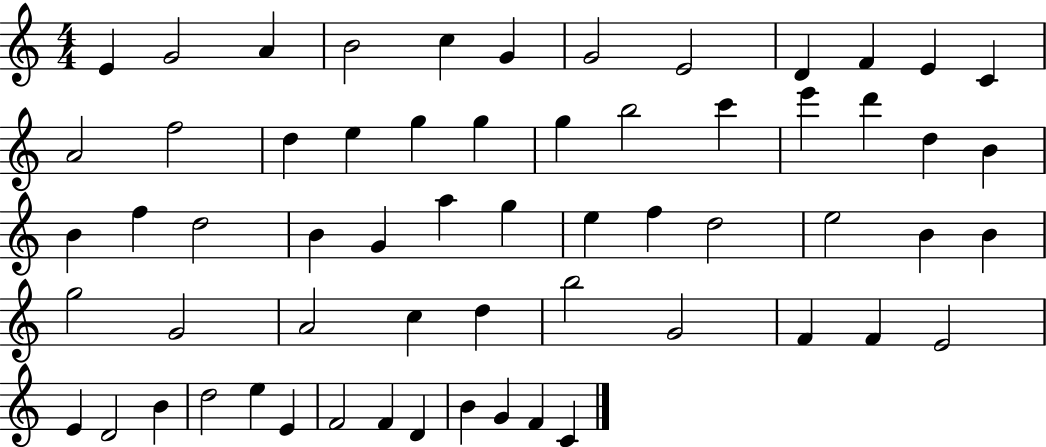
{
  \clef treble
  \numericTimeSignature
  \time 4/4
  \key c \major
  e'4 g'2 a'4 | b'2 c''4 g'4 | g'2 e'2 | d'4 f'4 e'4 c'4 | \break a'2 f''2 | d''4 e''4 g''4 g''4 | g''4 b''2 c'''4 | e'''4 d'''4 d''4 b'4 | \break b'4 f''4 d''2 | b'4 g'4 a''4 g''4 | e''4 f''4 d''2 | e''2 b'4 b'4 | \break g''2 g'2 | a'2 c''4 d''4 | b''2 g'2 | f'4 f'4 e'2 | \break e'4 d'2 b'4 | d''2 e''4 e'4 | f'2 f'4 d'4 | b'4 g'4 f'4 c'4 | \break \bar "|."
}